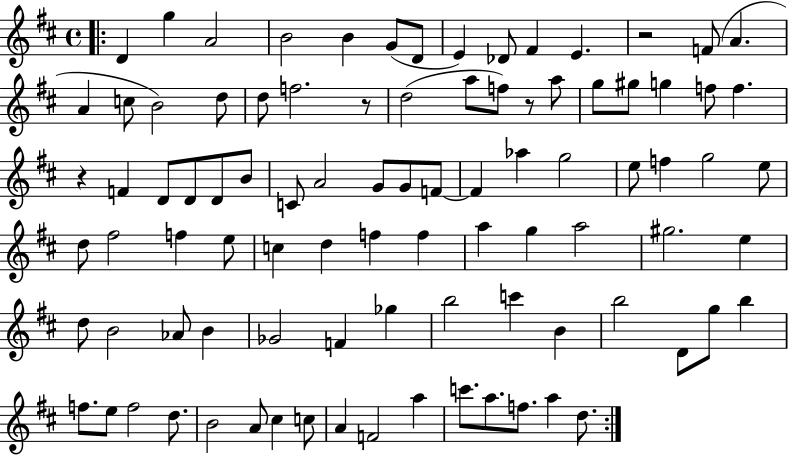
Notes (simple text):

D4/q G5/q A4/h B4/h B4/q G4/e D4/e E4/q Db4/e F#4/q E4/q. R/h F4/e A4/q. A4/q C5/e B4/h D5/e D5/e F5/h. R/e D5/h A5/e F5/e R/e A5/e G5/e G#5/e G5/q F5/e F5/q. R/q F4/q D4/e D4/e D4/e B4/e C4/e A4/h G4/e G4/e F4/e F4/q Ab5/q G5/h E5/e F5/q G5/h E5/e D5/e F#5/h F5/q E5/e C5/q D5/q F5/q F5/q A5/q G5/q A5/h G#5/h. E5/q D5/e B4/h Ab4/e B4/q Gb4/h F4/q Gb5/q B5/h C6/q B4/q B5/h D4/e G5/e B5/q F5/e. E5/e F5/h D5/e. B4/h A4/e C#5/q C5/e A4/q F4/h A5/q C6/e. A5/e. F5/e. A5/q D5/e.